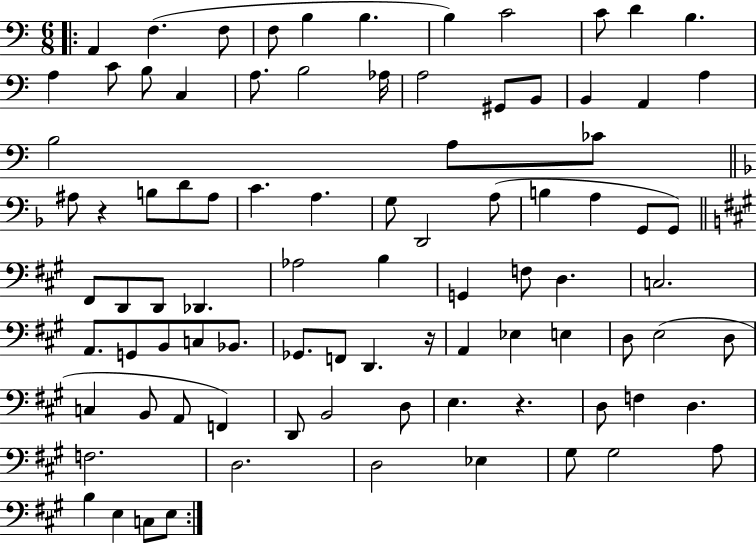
{
  \clef bass
  \numericTimeSignature
  \time 6/8
  \key c \major
  \repeat volta 2 { \bar ".|:" a,4 f4.( f8 | f8 b4 b4. | b4) c'2 | c'8 d'4 b4. | \break a4 c'8 b8 c4 | a8. b2 aes16 | a2 gis,8 b,8 | b,4 a,4 a4 | \break b2 a8 ces'8 | \bar "||" \break \key f \major ais8 r4 b8 d'8 ais8 | c'4. a4. | g8 d,2 a8( | b4 a4 g,8 g,8) | \break \bar "||" \break \key a \major fis,8 d,8 d,8 des,4. | aes2 b4 | g,4 f8 d4. | c2. | \break a,8. g,8 b,8 c8 bes,8. | ges,8. f,8 d,4. r16 | a,4 ees4 e4 | d8 e2( d8 | \break c4 b,8 a,8 f,4) | d,8 b,2 d8 | e4. r4. | d8 f4 d4. | \break f2. | d2. | d2 ees4 | gis8 gis2 a8 | \break b4 e4 c8 e8 | }
}